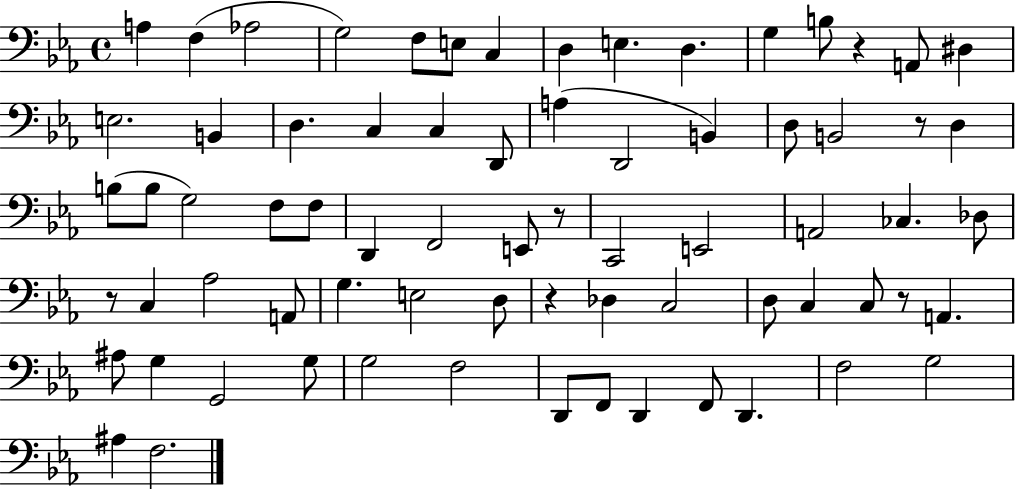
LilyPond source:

{
  \clef bass
  \time 4/4
  \defaultTimeSignature
  \key ees \major
  a4 f4( aes2 | g2) f8 e8 c4 | d4 e4. d4. | g4 b8 r4 a,8 dis4 | \break e2. b,4 | d4. c4 c4 d,8 | a4( d,2 b,4) | d8 b,2 r8 d4 | \break b8( b8 g2) f8 f8 | d,4 f,2 e,8 r8 | c,2 e,2 | a,2 ces4. des8 | \break r8 c4 aes2 a,8 | g4. e2 d8 | r4 des4 c2 | d8 c4 c8 r8 a,4. | \break ais8 g4 g,2 g8 | g2 f2 | d,8 f,8 d,4 f,8 d,4. | f2 g2 | \break ais4 f2. | \bar "|."
}